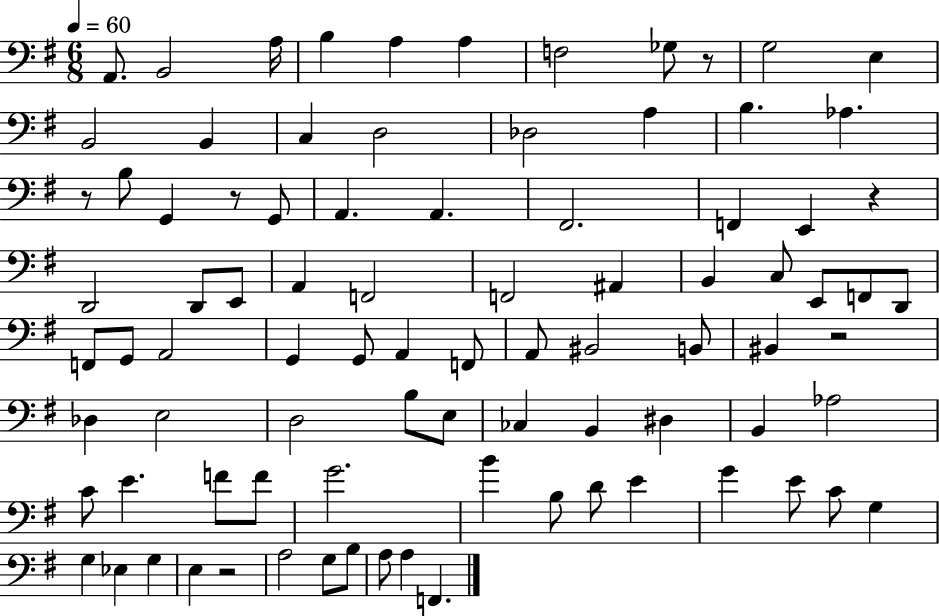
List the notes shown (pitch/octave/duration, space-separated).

A2/e. B2/h A3/s B3/q A3/q A3/q F3/h Gb3/e R/e G3/h E3/q B2/h B2/q C3/q D3/h Db3/h A3/q B3/q. Ab3/q. R/e B3/e G2/q R/e G2/e A2/q. A2/q. F#2/h. F2/q E2/q R/q D2/h D2/e E2/e A2/q F2/h F2/h A#2/q B2/q C3/e E2/e F2/e D2/e F2/e G2/e A2/h G2/q G2/e A2/q F2/e A2/e B#2/h B2/e B#2/q R/h Db3/q E3/h D3/h B3/e E3/e Cb3/q B2/q D#3/q B2/q Ab3/h C4/e E4/q. F4/e F4/e G4/h. B4/q B3/e D4/e E4/q G4/q E4/e C4/e G3/q G3/q Eb3/q G3/q E3/q R/h A3/h G3/e B3/e A3/e A3/q F2/q.